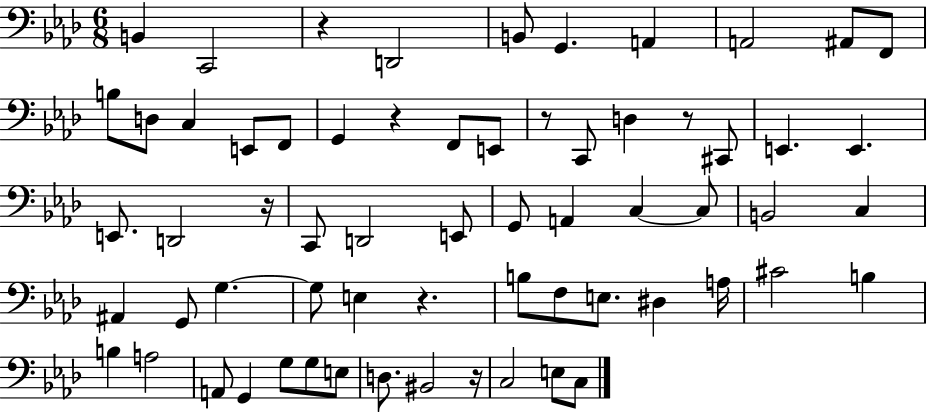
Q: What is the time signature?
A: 6/8